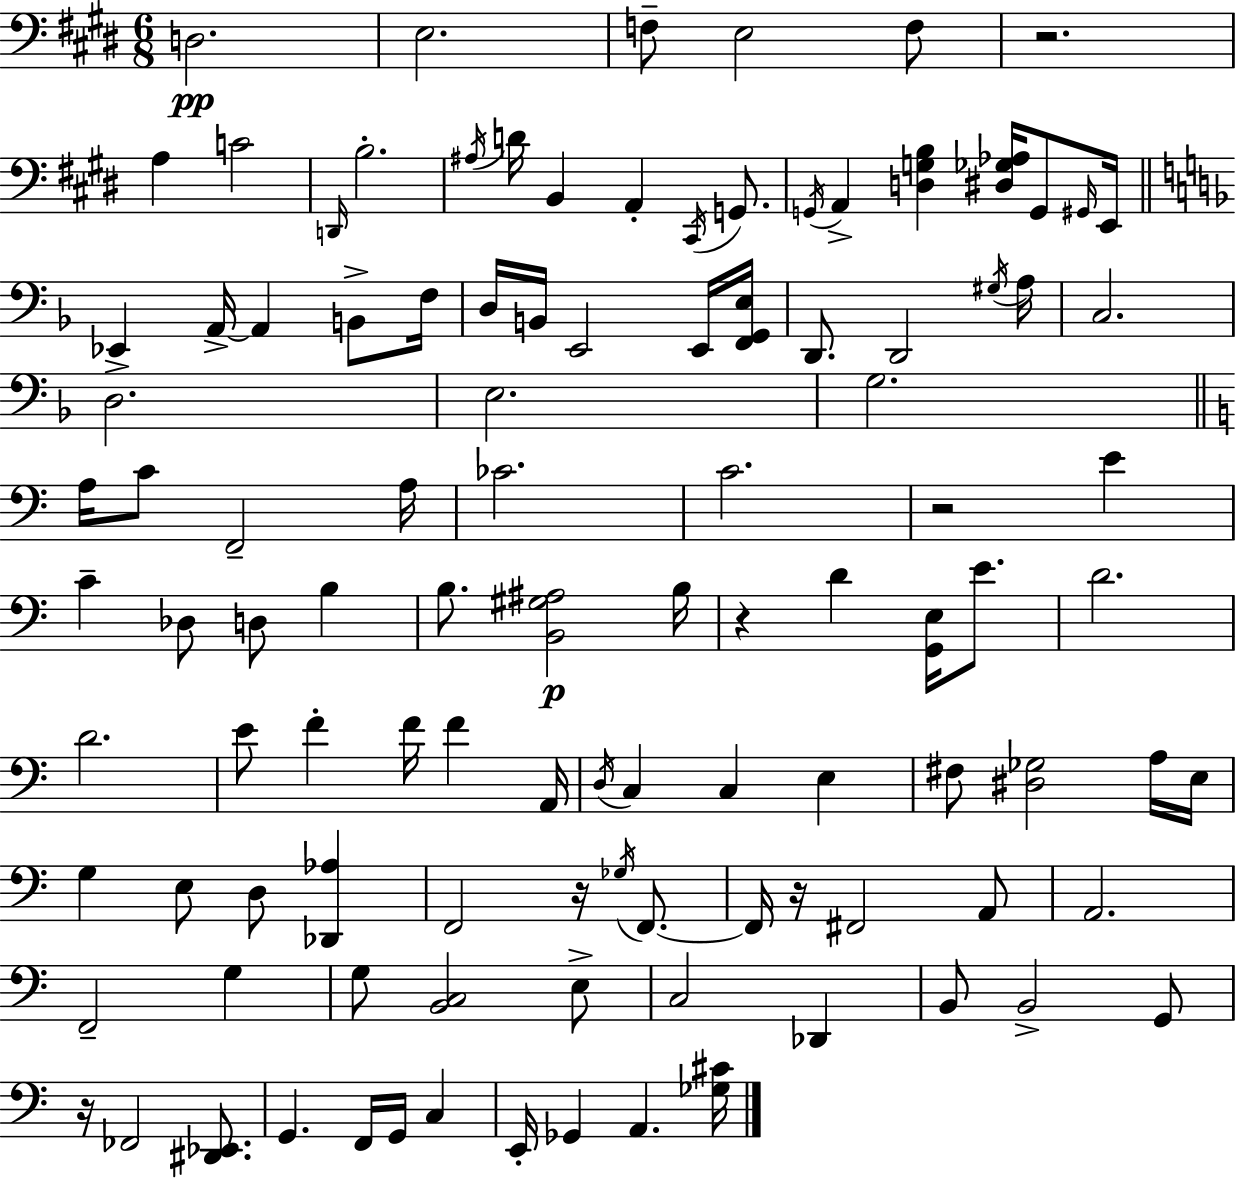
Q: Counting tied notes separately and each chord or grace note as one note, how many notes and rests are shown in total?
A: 109